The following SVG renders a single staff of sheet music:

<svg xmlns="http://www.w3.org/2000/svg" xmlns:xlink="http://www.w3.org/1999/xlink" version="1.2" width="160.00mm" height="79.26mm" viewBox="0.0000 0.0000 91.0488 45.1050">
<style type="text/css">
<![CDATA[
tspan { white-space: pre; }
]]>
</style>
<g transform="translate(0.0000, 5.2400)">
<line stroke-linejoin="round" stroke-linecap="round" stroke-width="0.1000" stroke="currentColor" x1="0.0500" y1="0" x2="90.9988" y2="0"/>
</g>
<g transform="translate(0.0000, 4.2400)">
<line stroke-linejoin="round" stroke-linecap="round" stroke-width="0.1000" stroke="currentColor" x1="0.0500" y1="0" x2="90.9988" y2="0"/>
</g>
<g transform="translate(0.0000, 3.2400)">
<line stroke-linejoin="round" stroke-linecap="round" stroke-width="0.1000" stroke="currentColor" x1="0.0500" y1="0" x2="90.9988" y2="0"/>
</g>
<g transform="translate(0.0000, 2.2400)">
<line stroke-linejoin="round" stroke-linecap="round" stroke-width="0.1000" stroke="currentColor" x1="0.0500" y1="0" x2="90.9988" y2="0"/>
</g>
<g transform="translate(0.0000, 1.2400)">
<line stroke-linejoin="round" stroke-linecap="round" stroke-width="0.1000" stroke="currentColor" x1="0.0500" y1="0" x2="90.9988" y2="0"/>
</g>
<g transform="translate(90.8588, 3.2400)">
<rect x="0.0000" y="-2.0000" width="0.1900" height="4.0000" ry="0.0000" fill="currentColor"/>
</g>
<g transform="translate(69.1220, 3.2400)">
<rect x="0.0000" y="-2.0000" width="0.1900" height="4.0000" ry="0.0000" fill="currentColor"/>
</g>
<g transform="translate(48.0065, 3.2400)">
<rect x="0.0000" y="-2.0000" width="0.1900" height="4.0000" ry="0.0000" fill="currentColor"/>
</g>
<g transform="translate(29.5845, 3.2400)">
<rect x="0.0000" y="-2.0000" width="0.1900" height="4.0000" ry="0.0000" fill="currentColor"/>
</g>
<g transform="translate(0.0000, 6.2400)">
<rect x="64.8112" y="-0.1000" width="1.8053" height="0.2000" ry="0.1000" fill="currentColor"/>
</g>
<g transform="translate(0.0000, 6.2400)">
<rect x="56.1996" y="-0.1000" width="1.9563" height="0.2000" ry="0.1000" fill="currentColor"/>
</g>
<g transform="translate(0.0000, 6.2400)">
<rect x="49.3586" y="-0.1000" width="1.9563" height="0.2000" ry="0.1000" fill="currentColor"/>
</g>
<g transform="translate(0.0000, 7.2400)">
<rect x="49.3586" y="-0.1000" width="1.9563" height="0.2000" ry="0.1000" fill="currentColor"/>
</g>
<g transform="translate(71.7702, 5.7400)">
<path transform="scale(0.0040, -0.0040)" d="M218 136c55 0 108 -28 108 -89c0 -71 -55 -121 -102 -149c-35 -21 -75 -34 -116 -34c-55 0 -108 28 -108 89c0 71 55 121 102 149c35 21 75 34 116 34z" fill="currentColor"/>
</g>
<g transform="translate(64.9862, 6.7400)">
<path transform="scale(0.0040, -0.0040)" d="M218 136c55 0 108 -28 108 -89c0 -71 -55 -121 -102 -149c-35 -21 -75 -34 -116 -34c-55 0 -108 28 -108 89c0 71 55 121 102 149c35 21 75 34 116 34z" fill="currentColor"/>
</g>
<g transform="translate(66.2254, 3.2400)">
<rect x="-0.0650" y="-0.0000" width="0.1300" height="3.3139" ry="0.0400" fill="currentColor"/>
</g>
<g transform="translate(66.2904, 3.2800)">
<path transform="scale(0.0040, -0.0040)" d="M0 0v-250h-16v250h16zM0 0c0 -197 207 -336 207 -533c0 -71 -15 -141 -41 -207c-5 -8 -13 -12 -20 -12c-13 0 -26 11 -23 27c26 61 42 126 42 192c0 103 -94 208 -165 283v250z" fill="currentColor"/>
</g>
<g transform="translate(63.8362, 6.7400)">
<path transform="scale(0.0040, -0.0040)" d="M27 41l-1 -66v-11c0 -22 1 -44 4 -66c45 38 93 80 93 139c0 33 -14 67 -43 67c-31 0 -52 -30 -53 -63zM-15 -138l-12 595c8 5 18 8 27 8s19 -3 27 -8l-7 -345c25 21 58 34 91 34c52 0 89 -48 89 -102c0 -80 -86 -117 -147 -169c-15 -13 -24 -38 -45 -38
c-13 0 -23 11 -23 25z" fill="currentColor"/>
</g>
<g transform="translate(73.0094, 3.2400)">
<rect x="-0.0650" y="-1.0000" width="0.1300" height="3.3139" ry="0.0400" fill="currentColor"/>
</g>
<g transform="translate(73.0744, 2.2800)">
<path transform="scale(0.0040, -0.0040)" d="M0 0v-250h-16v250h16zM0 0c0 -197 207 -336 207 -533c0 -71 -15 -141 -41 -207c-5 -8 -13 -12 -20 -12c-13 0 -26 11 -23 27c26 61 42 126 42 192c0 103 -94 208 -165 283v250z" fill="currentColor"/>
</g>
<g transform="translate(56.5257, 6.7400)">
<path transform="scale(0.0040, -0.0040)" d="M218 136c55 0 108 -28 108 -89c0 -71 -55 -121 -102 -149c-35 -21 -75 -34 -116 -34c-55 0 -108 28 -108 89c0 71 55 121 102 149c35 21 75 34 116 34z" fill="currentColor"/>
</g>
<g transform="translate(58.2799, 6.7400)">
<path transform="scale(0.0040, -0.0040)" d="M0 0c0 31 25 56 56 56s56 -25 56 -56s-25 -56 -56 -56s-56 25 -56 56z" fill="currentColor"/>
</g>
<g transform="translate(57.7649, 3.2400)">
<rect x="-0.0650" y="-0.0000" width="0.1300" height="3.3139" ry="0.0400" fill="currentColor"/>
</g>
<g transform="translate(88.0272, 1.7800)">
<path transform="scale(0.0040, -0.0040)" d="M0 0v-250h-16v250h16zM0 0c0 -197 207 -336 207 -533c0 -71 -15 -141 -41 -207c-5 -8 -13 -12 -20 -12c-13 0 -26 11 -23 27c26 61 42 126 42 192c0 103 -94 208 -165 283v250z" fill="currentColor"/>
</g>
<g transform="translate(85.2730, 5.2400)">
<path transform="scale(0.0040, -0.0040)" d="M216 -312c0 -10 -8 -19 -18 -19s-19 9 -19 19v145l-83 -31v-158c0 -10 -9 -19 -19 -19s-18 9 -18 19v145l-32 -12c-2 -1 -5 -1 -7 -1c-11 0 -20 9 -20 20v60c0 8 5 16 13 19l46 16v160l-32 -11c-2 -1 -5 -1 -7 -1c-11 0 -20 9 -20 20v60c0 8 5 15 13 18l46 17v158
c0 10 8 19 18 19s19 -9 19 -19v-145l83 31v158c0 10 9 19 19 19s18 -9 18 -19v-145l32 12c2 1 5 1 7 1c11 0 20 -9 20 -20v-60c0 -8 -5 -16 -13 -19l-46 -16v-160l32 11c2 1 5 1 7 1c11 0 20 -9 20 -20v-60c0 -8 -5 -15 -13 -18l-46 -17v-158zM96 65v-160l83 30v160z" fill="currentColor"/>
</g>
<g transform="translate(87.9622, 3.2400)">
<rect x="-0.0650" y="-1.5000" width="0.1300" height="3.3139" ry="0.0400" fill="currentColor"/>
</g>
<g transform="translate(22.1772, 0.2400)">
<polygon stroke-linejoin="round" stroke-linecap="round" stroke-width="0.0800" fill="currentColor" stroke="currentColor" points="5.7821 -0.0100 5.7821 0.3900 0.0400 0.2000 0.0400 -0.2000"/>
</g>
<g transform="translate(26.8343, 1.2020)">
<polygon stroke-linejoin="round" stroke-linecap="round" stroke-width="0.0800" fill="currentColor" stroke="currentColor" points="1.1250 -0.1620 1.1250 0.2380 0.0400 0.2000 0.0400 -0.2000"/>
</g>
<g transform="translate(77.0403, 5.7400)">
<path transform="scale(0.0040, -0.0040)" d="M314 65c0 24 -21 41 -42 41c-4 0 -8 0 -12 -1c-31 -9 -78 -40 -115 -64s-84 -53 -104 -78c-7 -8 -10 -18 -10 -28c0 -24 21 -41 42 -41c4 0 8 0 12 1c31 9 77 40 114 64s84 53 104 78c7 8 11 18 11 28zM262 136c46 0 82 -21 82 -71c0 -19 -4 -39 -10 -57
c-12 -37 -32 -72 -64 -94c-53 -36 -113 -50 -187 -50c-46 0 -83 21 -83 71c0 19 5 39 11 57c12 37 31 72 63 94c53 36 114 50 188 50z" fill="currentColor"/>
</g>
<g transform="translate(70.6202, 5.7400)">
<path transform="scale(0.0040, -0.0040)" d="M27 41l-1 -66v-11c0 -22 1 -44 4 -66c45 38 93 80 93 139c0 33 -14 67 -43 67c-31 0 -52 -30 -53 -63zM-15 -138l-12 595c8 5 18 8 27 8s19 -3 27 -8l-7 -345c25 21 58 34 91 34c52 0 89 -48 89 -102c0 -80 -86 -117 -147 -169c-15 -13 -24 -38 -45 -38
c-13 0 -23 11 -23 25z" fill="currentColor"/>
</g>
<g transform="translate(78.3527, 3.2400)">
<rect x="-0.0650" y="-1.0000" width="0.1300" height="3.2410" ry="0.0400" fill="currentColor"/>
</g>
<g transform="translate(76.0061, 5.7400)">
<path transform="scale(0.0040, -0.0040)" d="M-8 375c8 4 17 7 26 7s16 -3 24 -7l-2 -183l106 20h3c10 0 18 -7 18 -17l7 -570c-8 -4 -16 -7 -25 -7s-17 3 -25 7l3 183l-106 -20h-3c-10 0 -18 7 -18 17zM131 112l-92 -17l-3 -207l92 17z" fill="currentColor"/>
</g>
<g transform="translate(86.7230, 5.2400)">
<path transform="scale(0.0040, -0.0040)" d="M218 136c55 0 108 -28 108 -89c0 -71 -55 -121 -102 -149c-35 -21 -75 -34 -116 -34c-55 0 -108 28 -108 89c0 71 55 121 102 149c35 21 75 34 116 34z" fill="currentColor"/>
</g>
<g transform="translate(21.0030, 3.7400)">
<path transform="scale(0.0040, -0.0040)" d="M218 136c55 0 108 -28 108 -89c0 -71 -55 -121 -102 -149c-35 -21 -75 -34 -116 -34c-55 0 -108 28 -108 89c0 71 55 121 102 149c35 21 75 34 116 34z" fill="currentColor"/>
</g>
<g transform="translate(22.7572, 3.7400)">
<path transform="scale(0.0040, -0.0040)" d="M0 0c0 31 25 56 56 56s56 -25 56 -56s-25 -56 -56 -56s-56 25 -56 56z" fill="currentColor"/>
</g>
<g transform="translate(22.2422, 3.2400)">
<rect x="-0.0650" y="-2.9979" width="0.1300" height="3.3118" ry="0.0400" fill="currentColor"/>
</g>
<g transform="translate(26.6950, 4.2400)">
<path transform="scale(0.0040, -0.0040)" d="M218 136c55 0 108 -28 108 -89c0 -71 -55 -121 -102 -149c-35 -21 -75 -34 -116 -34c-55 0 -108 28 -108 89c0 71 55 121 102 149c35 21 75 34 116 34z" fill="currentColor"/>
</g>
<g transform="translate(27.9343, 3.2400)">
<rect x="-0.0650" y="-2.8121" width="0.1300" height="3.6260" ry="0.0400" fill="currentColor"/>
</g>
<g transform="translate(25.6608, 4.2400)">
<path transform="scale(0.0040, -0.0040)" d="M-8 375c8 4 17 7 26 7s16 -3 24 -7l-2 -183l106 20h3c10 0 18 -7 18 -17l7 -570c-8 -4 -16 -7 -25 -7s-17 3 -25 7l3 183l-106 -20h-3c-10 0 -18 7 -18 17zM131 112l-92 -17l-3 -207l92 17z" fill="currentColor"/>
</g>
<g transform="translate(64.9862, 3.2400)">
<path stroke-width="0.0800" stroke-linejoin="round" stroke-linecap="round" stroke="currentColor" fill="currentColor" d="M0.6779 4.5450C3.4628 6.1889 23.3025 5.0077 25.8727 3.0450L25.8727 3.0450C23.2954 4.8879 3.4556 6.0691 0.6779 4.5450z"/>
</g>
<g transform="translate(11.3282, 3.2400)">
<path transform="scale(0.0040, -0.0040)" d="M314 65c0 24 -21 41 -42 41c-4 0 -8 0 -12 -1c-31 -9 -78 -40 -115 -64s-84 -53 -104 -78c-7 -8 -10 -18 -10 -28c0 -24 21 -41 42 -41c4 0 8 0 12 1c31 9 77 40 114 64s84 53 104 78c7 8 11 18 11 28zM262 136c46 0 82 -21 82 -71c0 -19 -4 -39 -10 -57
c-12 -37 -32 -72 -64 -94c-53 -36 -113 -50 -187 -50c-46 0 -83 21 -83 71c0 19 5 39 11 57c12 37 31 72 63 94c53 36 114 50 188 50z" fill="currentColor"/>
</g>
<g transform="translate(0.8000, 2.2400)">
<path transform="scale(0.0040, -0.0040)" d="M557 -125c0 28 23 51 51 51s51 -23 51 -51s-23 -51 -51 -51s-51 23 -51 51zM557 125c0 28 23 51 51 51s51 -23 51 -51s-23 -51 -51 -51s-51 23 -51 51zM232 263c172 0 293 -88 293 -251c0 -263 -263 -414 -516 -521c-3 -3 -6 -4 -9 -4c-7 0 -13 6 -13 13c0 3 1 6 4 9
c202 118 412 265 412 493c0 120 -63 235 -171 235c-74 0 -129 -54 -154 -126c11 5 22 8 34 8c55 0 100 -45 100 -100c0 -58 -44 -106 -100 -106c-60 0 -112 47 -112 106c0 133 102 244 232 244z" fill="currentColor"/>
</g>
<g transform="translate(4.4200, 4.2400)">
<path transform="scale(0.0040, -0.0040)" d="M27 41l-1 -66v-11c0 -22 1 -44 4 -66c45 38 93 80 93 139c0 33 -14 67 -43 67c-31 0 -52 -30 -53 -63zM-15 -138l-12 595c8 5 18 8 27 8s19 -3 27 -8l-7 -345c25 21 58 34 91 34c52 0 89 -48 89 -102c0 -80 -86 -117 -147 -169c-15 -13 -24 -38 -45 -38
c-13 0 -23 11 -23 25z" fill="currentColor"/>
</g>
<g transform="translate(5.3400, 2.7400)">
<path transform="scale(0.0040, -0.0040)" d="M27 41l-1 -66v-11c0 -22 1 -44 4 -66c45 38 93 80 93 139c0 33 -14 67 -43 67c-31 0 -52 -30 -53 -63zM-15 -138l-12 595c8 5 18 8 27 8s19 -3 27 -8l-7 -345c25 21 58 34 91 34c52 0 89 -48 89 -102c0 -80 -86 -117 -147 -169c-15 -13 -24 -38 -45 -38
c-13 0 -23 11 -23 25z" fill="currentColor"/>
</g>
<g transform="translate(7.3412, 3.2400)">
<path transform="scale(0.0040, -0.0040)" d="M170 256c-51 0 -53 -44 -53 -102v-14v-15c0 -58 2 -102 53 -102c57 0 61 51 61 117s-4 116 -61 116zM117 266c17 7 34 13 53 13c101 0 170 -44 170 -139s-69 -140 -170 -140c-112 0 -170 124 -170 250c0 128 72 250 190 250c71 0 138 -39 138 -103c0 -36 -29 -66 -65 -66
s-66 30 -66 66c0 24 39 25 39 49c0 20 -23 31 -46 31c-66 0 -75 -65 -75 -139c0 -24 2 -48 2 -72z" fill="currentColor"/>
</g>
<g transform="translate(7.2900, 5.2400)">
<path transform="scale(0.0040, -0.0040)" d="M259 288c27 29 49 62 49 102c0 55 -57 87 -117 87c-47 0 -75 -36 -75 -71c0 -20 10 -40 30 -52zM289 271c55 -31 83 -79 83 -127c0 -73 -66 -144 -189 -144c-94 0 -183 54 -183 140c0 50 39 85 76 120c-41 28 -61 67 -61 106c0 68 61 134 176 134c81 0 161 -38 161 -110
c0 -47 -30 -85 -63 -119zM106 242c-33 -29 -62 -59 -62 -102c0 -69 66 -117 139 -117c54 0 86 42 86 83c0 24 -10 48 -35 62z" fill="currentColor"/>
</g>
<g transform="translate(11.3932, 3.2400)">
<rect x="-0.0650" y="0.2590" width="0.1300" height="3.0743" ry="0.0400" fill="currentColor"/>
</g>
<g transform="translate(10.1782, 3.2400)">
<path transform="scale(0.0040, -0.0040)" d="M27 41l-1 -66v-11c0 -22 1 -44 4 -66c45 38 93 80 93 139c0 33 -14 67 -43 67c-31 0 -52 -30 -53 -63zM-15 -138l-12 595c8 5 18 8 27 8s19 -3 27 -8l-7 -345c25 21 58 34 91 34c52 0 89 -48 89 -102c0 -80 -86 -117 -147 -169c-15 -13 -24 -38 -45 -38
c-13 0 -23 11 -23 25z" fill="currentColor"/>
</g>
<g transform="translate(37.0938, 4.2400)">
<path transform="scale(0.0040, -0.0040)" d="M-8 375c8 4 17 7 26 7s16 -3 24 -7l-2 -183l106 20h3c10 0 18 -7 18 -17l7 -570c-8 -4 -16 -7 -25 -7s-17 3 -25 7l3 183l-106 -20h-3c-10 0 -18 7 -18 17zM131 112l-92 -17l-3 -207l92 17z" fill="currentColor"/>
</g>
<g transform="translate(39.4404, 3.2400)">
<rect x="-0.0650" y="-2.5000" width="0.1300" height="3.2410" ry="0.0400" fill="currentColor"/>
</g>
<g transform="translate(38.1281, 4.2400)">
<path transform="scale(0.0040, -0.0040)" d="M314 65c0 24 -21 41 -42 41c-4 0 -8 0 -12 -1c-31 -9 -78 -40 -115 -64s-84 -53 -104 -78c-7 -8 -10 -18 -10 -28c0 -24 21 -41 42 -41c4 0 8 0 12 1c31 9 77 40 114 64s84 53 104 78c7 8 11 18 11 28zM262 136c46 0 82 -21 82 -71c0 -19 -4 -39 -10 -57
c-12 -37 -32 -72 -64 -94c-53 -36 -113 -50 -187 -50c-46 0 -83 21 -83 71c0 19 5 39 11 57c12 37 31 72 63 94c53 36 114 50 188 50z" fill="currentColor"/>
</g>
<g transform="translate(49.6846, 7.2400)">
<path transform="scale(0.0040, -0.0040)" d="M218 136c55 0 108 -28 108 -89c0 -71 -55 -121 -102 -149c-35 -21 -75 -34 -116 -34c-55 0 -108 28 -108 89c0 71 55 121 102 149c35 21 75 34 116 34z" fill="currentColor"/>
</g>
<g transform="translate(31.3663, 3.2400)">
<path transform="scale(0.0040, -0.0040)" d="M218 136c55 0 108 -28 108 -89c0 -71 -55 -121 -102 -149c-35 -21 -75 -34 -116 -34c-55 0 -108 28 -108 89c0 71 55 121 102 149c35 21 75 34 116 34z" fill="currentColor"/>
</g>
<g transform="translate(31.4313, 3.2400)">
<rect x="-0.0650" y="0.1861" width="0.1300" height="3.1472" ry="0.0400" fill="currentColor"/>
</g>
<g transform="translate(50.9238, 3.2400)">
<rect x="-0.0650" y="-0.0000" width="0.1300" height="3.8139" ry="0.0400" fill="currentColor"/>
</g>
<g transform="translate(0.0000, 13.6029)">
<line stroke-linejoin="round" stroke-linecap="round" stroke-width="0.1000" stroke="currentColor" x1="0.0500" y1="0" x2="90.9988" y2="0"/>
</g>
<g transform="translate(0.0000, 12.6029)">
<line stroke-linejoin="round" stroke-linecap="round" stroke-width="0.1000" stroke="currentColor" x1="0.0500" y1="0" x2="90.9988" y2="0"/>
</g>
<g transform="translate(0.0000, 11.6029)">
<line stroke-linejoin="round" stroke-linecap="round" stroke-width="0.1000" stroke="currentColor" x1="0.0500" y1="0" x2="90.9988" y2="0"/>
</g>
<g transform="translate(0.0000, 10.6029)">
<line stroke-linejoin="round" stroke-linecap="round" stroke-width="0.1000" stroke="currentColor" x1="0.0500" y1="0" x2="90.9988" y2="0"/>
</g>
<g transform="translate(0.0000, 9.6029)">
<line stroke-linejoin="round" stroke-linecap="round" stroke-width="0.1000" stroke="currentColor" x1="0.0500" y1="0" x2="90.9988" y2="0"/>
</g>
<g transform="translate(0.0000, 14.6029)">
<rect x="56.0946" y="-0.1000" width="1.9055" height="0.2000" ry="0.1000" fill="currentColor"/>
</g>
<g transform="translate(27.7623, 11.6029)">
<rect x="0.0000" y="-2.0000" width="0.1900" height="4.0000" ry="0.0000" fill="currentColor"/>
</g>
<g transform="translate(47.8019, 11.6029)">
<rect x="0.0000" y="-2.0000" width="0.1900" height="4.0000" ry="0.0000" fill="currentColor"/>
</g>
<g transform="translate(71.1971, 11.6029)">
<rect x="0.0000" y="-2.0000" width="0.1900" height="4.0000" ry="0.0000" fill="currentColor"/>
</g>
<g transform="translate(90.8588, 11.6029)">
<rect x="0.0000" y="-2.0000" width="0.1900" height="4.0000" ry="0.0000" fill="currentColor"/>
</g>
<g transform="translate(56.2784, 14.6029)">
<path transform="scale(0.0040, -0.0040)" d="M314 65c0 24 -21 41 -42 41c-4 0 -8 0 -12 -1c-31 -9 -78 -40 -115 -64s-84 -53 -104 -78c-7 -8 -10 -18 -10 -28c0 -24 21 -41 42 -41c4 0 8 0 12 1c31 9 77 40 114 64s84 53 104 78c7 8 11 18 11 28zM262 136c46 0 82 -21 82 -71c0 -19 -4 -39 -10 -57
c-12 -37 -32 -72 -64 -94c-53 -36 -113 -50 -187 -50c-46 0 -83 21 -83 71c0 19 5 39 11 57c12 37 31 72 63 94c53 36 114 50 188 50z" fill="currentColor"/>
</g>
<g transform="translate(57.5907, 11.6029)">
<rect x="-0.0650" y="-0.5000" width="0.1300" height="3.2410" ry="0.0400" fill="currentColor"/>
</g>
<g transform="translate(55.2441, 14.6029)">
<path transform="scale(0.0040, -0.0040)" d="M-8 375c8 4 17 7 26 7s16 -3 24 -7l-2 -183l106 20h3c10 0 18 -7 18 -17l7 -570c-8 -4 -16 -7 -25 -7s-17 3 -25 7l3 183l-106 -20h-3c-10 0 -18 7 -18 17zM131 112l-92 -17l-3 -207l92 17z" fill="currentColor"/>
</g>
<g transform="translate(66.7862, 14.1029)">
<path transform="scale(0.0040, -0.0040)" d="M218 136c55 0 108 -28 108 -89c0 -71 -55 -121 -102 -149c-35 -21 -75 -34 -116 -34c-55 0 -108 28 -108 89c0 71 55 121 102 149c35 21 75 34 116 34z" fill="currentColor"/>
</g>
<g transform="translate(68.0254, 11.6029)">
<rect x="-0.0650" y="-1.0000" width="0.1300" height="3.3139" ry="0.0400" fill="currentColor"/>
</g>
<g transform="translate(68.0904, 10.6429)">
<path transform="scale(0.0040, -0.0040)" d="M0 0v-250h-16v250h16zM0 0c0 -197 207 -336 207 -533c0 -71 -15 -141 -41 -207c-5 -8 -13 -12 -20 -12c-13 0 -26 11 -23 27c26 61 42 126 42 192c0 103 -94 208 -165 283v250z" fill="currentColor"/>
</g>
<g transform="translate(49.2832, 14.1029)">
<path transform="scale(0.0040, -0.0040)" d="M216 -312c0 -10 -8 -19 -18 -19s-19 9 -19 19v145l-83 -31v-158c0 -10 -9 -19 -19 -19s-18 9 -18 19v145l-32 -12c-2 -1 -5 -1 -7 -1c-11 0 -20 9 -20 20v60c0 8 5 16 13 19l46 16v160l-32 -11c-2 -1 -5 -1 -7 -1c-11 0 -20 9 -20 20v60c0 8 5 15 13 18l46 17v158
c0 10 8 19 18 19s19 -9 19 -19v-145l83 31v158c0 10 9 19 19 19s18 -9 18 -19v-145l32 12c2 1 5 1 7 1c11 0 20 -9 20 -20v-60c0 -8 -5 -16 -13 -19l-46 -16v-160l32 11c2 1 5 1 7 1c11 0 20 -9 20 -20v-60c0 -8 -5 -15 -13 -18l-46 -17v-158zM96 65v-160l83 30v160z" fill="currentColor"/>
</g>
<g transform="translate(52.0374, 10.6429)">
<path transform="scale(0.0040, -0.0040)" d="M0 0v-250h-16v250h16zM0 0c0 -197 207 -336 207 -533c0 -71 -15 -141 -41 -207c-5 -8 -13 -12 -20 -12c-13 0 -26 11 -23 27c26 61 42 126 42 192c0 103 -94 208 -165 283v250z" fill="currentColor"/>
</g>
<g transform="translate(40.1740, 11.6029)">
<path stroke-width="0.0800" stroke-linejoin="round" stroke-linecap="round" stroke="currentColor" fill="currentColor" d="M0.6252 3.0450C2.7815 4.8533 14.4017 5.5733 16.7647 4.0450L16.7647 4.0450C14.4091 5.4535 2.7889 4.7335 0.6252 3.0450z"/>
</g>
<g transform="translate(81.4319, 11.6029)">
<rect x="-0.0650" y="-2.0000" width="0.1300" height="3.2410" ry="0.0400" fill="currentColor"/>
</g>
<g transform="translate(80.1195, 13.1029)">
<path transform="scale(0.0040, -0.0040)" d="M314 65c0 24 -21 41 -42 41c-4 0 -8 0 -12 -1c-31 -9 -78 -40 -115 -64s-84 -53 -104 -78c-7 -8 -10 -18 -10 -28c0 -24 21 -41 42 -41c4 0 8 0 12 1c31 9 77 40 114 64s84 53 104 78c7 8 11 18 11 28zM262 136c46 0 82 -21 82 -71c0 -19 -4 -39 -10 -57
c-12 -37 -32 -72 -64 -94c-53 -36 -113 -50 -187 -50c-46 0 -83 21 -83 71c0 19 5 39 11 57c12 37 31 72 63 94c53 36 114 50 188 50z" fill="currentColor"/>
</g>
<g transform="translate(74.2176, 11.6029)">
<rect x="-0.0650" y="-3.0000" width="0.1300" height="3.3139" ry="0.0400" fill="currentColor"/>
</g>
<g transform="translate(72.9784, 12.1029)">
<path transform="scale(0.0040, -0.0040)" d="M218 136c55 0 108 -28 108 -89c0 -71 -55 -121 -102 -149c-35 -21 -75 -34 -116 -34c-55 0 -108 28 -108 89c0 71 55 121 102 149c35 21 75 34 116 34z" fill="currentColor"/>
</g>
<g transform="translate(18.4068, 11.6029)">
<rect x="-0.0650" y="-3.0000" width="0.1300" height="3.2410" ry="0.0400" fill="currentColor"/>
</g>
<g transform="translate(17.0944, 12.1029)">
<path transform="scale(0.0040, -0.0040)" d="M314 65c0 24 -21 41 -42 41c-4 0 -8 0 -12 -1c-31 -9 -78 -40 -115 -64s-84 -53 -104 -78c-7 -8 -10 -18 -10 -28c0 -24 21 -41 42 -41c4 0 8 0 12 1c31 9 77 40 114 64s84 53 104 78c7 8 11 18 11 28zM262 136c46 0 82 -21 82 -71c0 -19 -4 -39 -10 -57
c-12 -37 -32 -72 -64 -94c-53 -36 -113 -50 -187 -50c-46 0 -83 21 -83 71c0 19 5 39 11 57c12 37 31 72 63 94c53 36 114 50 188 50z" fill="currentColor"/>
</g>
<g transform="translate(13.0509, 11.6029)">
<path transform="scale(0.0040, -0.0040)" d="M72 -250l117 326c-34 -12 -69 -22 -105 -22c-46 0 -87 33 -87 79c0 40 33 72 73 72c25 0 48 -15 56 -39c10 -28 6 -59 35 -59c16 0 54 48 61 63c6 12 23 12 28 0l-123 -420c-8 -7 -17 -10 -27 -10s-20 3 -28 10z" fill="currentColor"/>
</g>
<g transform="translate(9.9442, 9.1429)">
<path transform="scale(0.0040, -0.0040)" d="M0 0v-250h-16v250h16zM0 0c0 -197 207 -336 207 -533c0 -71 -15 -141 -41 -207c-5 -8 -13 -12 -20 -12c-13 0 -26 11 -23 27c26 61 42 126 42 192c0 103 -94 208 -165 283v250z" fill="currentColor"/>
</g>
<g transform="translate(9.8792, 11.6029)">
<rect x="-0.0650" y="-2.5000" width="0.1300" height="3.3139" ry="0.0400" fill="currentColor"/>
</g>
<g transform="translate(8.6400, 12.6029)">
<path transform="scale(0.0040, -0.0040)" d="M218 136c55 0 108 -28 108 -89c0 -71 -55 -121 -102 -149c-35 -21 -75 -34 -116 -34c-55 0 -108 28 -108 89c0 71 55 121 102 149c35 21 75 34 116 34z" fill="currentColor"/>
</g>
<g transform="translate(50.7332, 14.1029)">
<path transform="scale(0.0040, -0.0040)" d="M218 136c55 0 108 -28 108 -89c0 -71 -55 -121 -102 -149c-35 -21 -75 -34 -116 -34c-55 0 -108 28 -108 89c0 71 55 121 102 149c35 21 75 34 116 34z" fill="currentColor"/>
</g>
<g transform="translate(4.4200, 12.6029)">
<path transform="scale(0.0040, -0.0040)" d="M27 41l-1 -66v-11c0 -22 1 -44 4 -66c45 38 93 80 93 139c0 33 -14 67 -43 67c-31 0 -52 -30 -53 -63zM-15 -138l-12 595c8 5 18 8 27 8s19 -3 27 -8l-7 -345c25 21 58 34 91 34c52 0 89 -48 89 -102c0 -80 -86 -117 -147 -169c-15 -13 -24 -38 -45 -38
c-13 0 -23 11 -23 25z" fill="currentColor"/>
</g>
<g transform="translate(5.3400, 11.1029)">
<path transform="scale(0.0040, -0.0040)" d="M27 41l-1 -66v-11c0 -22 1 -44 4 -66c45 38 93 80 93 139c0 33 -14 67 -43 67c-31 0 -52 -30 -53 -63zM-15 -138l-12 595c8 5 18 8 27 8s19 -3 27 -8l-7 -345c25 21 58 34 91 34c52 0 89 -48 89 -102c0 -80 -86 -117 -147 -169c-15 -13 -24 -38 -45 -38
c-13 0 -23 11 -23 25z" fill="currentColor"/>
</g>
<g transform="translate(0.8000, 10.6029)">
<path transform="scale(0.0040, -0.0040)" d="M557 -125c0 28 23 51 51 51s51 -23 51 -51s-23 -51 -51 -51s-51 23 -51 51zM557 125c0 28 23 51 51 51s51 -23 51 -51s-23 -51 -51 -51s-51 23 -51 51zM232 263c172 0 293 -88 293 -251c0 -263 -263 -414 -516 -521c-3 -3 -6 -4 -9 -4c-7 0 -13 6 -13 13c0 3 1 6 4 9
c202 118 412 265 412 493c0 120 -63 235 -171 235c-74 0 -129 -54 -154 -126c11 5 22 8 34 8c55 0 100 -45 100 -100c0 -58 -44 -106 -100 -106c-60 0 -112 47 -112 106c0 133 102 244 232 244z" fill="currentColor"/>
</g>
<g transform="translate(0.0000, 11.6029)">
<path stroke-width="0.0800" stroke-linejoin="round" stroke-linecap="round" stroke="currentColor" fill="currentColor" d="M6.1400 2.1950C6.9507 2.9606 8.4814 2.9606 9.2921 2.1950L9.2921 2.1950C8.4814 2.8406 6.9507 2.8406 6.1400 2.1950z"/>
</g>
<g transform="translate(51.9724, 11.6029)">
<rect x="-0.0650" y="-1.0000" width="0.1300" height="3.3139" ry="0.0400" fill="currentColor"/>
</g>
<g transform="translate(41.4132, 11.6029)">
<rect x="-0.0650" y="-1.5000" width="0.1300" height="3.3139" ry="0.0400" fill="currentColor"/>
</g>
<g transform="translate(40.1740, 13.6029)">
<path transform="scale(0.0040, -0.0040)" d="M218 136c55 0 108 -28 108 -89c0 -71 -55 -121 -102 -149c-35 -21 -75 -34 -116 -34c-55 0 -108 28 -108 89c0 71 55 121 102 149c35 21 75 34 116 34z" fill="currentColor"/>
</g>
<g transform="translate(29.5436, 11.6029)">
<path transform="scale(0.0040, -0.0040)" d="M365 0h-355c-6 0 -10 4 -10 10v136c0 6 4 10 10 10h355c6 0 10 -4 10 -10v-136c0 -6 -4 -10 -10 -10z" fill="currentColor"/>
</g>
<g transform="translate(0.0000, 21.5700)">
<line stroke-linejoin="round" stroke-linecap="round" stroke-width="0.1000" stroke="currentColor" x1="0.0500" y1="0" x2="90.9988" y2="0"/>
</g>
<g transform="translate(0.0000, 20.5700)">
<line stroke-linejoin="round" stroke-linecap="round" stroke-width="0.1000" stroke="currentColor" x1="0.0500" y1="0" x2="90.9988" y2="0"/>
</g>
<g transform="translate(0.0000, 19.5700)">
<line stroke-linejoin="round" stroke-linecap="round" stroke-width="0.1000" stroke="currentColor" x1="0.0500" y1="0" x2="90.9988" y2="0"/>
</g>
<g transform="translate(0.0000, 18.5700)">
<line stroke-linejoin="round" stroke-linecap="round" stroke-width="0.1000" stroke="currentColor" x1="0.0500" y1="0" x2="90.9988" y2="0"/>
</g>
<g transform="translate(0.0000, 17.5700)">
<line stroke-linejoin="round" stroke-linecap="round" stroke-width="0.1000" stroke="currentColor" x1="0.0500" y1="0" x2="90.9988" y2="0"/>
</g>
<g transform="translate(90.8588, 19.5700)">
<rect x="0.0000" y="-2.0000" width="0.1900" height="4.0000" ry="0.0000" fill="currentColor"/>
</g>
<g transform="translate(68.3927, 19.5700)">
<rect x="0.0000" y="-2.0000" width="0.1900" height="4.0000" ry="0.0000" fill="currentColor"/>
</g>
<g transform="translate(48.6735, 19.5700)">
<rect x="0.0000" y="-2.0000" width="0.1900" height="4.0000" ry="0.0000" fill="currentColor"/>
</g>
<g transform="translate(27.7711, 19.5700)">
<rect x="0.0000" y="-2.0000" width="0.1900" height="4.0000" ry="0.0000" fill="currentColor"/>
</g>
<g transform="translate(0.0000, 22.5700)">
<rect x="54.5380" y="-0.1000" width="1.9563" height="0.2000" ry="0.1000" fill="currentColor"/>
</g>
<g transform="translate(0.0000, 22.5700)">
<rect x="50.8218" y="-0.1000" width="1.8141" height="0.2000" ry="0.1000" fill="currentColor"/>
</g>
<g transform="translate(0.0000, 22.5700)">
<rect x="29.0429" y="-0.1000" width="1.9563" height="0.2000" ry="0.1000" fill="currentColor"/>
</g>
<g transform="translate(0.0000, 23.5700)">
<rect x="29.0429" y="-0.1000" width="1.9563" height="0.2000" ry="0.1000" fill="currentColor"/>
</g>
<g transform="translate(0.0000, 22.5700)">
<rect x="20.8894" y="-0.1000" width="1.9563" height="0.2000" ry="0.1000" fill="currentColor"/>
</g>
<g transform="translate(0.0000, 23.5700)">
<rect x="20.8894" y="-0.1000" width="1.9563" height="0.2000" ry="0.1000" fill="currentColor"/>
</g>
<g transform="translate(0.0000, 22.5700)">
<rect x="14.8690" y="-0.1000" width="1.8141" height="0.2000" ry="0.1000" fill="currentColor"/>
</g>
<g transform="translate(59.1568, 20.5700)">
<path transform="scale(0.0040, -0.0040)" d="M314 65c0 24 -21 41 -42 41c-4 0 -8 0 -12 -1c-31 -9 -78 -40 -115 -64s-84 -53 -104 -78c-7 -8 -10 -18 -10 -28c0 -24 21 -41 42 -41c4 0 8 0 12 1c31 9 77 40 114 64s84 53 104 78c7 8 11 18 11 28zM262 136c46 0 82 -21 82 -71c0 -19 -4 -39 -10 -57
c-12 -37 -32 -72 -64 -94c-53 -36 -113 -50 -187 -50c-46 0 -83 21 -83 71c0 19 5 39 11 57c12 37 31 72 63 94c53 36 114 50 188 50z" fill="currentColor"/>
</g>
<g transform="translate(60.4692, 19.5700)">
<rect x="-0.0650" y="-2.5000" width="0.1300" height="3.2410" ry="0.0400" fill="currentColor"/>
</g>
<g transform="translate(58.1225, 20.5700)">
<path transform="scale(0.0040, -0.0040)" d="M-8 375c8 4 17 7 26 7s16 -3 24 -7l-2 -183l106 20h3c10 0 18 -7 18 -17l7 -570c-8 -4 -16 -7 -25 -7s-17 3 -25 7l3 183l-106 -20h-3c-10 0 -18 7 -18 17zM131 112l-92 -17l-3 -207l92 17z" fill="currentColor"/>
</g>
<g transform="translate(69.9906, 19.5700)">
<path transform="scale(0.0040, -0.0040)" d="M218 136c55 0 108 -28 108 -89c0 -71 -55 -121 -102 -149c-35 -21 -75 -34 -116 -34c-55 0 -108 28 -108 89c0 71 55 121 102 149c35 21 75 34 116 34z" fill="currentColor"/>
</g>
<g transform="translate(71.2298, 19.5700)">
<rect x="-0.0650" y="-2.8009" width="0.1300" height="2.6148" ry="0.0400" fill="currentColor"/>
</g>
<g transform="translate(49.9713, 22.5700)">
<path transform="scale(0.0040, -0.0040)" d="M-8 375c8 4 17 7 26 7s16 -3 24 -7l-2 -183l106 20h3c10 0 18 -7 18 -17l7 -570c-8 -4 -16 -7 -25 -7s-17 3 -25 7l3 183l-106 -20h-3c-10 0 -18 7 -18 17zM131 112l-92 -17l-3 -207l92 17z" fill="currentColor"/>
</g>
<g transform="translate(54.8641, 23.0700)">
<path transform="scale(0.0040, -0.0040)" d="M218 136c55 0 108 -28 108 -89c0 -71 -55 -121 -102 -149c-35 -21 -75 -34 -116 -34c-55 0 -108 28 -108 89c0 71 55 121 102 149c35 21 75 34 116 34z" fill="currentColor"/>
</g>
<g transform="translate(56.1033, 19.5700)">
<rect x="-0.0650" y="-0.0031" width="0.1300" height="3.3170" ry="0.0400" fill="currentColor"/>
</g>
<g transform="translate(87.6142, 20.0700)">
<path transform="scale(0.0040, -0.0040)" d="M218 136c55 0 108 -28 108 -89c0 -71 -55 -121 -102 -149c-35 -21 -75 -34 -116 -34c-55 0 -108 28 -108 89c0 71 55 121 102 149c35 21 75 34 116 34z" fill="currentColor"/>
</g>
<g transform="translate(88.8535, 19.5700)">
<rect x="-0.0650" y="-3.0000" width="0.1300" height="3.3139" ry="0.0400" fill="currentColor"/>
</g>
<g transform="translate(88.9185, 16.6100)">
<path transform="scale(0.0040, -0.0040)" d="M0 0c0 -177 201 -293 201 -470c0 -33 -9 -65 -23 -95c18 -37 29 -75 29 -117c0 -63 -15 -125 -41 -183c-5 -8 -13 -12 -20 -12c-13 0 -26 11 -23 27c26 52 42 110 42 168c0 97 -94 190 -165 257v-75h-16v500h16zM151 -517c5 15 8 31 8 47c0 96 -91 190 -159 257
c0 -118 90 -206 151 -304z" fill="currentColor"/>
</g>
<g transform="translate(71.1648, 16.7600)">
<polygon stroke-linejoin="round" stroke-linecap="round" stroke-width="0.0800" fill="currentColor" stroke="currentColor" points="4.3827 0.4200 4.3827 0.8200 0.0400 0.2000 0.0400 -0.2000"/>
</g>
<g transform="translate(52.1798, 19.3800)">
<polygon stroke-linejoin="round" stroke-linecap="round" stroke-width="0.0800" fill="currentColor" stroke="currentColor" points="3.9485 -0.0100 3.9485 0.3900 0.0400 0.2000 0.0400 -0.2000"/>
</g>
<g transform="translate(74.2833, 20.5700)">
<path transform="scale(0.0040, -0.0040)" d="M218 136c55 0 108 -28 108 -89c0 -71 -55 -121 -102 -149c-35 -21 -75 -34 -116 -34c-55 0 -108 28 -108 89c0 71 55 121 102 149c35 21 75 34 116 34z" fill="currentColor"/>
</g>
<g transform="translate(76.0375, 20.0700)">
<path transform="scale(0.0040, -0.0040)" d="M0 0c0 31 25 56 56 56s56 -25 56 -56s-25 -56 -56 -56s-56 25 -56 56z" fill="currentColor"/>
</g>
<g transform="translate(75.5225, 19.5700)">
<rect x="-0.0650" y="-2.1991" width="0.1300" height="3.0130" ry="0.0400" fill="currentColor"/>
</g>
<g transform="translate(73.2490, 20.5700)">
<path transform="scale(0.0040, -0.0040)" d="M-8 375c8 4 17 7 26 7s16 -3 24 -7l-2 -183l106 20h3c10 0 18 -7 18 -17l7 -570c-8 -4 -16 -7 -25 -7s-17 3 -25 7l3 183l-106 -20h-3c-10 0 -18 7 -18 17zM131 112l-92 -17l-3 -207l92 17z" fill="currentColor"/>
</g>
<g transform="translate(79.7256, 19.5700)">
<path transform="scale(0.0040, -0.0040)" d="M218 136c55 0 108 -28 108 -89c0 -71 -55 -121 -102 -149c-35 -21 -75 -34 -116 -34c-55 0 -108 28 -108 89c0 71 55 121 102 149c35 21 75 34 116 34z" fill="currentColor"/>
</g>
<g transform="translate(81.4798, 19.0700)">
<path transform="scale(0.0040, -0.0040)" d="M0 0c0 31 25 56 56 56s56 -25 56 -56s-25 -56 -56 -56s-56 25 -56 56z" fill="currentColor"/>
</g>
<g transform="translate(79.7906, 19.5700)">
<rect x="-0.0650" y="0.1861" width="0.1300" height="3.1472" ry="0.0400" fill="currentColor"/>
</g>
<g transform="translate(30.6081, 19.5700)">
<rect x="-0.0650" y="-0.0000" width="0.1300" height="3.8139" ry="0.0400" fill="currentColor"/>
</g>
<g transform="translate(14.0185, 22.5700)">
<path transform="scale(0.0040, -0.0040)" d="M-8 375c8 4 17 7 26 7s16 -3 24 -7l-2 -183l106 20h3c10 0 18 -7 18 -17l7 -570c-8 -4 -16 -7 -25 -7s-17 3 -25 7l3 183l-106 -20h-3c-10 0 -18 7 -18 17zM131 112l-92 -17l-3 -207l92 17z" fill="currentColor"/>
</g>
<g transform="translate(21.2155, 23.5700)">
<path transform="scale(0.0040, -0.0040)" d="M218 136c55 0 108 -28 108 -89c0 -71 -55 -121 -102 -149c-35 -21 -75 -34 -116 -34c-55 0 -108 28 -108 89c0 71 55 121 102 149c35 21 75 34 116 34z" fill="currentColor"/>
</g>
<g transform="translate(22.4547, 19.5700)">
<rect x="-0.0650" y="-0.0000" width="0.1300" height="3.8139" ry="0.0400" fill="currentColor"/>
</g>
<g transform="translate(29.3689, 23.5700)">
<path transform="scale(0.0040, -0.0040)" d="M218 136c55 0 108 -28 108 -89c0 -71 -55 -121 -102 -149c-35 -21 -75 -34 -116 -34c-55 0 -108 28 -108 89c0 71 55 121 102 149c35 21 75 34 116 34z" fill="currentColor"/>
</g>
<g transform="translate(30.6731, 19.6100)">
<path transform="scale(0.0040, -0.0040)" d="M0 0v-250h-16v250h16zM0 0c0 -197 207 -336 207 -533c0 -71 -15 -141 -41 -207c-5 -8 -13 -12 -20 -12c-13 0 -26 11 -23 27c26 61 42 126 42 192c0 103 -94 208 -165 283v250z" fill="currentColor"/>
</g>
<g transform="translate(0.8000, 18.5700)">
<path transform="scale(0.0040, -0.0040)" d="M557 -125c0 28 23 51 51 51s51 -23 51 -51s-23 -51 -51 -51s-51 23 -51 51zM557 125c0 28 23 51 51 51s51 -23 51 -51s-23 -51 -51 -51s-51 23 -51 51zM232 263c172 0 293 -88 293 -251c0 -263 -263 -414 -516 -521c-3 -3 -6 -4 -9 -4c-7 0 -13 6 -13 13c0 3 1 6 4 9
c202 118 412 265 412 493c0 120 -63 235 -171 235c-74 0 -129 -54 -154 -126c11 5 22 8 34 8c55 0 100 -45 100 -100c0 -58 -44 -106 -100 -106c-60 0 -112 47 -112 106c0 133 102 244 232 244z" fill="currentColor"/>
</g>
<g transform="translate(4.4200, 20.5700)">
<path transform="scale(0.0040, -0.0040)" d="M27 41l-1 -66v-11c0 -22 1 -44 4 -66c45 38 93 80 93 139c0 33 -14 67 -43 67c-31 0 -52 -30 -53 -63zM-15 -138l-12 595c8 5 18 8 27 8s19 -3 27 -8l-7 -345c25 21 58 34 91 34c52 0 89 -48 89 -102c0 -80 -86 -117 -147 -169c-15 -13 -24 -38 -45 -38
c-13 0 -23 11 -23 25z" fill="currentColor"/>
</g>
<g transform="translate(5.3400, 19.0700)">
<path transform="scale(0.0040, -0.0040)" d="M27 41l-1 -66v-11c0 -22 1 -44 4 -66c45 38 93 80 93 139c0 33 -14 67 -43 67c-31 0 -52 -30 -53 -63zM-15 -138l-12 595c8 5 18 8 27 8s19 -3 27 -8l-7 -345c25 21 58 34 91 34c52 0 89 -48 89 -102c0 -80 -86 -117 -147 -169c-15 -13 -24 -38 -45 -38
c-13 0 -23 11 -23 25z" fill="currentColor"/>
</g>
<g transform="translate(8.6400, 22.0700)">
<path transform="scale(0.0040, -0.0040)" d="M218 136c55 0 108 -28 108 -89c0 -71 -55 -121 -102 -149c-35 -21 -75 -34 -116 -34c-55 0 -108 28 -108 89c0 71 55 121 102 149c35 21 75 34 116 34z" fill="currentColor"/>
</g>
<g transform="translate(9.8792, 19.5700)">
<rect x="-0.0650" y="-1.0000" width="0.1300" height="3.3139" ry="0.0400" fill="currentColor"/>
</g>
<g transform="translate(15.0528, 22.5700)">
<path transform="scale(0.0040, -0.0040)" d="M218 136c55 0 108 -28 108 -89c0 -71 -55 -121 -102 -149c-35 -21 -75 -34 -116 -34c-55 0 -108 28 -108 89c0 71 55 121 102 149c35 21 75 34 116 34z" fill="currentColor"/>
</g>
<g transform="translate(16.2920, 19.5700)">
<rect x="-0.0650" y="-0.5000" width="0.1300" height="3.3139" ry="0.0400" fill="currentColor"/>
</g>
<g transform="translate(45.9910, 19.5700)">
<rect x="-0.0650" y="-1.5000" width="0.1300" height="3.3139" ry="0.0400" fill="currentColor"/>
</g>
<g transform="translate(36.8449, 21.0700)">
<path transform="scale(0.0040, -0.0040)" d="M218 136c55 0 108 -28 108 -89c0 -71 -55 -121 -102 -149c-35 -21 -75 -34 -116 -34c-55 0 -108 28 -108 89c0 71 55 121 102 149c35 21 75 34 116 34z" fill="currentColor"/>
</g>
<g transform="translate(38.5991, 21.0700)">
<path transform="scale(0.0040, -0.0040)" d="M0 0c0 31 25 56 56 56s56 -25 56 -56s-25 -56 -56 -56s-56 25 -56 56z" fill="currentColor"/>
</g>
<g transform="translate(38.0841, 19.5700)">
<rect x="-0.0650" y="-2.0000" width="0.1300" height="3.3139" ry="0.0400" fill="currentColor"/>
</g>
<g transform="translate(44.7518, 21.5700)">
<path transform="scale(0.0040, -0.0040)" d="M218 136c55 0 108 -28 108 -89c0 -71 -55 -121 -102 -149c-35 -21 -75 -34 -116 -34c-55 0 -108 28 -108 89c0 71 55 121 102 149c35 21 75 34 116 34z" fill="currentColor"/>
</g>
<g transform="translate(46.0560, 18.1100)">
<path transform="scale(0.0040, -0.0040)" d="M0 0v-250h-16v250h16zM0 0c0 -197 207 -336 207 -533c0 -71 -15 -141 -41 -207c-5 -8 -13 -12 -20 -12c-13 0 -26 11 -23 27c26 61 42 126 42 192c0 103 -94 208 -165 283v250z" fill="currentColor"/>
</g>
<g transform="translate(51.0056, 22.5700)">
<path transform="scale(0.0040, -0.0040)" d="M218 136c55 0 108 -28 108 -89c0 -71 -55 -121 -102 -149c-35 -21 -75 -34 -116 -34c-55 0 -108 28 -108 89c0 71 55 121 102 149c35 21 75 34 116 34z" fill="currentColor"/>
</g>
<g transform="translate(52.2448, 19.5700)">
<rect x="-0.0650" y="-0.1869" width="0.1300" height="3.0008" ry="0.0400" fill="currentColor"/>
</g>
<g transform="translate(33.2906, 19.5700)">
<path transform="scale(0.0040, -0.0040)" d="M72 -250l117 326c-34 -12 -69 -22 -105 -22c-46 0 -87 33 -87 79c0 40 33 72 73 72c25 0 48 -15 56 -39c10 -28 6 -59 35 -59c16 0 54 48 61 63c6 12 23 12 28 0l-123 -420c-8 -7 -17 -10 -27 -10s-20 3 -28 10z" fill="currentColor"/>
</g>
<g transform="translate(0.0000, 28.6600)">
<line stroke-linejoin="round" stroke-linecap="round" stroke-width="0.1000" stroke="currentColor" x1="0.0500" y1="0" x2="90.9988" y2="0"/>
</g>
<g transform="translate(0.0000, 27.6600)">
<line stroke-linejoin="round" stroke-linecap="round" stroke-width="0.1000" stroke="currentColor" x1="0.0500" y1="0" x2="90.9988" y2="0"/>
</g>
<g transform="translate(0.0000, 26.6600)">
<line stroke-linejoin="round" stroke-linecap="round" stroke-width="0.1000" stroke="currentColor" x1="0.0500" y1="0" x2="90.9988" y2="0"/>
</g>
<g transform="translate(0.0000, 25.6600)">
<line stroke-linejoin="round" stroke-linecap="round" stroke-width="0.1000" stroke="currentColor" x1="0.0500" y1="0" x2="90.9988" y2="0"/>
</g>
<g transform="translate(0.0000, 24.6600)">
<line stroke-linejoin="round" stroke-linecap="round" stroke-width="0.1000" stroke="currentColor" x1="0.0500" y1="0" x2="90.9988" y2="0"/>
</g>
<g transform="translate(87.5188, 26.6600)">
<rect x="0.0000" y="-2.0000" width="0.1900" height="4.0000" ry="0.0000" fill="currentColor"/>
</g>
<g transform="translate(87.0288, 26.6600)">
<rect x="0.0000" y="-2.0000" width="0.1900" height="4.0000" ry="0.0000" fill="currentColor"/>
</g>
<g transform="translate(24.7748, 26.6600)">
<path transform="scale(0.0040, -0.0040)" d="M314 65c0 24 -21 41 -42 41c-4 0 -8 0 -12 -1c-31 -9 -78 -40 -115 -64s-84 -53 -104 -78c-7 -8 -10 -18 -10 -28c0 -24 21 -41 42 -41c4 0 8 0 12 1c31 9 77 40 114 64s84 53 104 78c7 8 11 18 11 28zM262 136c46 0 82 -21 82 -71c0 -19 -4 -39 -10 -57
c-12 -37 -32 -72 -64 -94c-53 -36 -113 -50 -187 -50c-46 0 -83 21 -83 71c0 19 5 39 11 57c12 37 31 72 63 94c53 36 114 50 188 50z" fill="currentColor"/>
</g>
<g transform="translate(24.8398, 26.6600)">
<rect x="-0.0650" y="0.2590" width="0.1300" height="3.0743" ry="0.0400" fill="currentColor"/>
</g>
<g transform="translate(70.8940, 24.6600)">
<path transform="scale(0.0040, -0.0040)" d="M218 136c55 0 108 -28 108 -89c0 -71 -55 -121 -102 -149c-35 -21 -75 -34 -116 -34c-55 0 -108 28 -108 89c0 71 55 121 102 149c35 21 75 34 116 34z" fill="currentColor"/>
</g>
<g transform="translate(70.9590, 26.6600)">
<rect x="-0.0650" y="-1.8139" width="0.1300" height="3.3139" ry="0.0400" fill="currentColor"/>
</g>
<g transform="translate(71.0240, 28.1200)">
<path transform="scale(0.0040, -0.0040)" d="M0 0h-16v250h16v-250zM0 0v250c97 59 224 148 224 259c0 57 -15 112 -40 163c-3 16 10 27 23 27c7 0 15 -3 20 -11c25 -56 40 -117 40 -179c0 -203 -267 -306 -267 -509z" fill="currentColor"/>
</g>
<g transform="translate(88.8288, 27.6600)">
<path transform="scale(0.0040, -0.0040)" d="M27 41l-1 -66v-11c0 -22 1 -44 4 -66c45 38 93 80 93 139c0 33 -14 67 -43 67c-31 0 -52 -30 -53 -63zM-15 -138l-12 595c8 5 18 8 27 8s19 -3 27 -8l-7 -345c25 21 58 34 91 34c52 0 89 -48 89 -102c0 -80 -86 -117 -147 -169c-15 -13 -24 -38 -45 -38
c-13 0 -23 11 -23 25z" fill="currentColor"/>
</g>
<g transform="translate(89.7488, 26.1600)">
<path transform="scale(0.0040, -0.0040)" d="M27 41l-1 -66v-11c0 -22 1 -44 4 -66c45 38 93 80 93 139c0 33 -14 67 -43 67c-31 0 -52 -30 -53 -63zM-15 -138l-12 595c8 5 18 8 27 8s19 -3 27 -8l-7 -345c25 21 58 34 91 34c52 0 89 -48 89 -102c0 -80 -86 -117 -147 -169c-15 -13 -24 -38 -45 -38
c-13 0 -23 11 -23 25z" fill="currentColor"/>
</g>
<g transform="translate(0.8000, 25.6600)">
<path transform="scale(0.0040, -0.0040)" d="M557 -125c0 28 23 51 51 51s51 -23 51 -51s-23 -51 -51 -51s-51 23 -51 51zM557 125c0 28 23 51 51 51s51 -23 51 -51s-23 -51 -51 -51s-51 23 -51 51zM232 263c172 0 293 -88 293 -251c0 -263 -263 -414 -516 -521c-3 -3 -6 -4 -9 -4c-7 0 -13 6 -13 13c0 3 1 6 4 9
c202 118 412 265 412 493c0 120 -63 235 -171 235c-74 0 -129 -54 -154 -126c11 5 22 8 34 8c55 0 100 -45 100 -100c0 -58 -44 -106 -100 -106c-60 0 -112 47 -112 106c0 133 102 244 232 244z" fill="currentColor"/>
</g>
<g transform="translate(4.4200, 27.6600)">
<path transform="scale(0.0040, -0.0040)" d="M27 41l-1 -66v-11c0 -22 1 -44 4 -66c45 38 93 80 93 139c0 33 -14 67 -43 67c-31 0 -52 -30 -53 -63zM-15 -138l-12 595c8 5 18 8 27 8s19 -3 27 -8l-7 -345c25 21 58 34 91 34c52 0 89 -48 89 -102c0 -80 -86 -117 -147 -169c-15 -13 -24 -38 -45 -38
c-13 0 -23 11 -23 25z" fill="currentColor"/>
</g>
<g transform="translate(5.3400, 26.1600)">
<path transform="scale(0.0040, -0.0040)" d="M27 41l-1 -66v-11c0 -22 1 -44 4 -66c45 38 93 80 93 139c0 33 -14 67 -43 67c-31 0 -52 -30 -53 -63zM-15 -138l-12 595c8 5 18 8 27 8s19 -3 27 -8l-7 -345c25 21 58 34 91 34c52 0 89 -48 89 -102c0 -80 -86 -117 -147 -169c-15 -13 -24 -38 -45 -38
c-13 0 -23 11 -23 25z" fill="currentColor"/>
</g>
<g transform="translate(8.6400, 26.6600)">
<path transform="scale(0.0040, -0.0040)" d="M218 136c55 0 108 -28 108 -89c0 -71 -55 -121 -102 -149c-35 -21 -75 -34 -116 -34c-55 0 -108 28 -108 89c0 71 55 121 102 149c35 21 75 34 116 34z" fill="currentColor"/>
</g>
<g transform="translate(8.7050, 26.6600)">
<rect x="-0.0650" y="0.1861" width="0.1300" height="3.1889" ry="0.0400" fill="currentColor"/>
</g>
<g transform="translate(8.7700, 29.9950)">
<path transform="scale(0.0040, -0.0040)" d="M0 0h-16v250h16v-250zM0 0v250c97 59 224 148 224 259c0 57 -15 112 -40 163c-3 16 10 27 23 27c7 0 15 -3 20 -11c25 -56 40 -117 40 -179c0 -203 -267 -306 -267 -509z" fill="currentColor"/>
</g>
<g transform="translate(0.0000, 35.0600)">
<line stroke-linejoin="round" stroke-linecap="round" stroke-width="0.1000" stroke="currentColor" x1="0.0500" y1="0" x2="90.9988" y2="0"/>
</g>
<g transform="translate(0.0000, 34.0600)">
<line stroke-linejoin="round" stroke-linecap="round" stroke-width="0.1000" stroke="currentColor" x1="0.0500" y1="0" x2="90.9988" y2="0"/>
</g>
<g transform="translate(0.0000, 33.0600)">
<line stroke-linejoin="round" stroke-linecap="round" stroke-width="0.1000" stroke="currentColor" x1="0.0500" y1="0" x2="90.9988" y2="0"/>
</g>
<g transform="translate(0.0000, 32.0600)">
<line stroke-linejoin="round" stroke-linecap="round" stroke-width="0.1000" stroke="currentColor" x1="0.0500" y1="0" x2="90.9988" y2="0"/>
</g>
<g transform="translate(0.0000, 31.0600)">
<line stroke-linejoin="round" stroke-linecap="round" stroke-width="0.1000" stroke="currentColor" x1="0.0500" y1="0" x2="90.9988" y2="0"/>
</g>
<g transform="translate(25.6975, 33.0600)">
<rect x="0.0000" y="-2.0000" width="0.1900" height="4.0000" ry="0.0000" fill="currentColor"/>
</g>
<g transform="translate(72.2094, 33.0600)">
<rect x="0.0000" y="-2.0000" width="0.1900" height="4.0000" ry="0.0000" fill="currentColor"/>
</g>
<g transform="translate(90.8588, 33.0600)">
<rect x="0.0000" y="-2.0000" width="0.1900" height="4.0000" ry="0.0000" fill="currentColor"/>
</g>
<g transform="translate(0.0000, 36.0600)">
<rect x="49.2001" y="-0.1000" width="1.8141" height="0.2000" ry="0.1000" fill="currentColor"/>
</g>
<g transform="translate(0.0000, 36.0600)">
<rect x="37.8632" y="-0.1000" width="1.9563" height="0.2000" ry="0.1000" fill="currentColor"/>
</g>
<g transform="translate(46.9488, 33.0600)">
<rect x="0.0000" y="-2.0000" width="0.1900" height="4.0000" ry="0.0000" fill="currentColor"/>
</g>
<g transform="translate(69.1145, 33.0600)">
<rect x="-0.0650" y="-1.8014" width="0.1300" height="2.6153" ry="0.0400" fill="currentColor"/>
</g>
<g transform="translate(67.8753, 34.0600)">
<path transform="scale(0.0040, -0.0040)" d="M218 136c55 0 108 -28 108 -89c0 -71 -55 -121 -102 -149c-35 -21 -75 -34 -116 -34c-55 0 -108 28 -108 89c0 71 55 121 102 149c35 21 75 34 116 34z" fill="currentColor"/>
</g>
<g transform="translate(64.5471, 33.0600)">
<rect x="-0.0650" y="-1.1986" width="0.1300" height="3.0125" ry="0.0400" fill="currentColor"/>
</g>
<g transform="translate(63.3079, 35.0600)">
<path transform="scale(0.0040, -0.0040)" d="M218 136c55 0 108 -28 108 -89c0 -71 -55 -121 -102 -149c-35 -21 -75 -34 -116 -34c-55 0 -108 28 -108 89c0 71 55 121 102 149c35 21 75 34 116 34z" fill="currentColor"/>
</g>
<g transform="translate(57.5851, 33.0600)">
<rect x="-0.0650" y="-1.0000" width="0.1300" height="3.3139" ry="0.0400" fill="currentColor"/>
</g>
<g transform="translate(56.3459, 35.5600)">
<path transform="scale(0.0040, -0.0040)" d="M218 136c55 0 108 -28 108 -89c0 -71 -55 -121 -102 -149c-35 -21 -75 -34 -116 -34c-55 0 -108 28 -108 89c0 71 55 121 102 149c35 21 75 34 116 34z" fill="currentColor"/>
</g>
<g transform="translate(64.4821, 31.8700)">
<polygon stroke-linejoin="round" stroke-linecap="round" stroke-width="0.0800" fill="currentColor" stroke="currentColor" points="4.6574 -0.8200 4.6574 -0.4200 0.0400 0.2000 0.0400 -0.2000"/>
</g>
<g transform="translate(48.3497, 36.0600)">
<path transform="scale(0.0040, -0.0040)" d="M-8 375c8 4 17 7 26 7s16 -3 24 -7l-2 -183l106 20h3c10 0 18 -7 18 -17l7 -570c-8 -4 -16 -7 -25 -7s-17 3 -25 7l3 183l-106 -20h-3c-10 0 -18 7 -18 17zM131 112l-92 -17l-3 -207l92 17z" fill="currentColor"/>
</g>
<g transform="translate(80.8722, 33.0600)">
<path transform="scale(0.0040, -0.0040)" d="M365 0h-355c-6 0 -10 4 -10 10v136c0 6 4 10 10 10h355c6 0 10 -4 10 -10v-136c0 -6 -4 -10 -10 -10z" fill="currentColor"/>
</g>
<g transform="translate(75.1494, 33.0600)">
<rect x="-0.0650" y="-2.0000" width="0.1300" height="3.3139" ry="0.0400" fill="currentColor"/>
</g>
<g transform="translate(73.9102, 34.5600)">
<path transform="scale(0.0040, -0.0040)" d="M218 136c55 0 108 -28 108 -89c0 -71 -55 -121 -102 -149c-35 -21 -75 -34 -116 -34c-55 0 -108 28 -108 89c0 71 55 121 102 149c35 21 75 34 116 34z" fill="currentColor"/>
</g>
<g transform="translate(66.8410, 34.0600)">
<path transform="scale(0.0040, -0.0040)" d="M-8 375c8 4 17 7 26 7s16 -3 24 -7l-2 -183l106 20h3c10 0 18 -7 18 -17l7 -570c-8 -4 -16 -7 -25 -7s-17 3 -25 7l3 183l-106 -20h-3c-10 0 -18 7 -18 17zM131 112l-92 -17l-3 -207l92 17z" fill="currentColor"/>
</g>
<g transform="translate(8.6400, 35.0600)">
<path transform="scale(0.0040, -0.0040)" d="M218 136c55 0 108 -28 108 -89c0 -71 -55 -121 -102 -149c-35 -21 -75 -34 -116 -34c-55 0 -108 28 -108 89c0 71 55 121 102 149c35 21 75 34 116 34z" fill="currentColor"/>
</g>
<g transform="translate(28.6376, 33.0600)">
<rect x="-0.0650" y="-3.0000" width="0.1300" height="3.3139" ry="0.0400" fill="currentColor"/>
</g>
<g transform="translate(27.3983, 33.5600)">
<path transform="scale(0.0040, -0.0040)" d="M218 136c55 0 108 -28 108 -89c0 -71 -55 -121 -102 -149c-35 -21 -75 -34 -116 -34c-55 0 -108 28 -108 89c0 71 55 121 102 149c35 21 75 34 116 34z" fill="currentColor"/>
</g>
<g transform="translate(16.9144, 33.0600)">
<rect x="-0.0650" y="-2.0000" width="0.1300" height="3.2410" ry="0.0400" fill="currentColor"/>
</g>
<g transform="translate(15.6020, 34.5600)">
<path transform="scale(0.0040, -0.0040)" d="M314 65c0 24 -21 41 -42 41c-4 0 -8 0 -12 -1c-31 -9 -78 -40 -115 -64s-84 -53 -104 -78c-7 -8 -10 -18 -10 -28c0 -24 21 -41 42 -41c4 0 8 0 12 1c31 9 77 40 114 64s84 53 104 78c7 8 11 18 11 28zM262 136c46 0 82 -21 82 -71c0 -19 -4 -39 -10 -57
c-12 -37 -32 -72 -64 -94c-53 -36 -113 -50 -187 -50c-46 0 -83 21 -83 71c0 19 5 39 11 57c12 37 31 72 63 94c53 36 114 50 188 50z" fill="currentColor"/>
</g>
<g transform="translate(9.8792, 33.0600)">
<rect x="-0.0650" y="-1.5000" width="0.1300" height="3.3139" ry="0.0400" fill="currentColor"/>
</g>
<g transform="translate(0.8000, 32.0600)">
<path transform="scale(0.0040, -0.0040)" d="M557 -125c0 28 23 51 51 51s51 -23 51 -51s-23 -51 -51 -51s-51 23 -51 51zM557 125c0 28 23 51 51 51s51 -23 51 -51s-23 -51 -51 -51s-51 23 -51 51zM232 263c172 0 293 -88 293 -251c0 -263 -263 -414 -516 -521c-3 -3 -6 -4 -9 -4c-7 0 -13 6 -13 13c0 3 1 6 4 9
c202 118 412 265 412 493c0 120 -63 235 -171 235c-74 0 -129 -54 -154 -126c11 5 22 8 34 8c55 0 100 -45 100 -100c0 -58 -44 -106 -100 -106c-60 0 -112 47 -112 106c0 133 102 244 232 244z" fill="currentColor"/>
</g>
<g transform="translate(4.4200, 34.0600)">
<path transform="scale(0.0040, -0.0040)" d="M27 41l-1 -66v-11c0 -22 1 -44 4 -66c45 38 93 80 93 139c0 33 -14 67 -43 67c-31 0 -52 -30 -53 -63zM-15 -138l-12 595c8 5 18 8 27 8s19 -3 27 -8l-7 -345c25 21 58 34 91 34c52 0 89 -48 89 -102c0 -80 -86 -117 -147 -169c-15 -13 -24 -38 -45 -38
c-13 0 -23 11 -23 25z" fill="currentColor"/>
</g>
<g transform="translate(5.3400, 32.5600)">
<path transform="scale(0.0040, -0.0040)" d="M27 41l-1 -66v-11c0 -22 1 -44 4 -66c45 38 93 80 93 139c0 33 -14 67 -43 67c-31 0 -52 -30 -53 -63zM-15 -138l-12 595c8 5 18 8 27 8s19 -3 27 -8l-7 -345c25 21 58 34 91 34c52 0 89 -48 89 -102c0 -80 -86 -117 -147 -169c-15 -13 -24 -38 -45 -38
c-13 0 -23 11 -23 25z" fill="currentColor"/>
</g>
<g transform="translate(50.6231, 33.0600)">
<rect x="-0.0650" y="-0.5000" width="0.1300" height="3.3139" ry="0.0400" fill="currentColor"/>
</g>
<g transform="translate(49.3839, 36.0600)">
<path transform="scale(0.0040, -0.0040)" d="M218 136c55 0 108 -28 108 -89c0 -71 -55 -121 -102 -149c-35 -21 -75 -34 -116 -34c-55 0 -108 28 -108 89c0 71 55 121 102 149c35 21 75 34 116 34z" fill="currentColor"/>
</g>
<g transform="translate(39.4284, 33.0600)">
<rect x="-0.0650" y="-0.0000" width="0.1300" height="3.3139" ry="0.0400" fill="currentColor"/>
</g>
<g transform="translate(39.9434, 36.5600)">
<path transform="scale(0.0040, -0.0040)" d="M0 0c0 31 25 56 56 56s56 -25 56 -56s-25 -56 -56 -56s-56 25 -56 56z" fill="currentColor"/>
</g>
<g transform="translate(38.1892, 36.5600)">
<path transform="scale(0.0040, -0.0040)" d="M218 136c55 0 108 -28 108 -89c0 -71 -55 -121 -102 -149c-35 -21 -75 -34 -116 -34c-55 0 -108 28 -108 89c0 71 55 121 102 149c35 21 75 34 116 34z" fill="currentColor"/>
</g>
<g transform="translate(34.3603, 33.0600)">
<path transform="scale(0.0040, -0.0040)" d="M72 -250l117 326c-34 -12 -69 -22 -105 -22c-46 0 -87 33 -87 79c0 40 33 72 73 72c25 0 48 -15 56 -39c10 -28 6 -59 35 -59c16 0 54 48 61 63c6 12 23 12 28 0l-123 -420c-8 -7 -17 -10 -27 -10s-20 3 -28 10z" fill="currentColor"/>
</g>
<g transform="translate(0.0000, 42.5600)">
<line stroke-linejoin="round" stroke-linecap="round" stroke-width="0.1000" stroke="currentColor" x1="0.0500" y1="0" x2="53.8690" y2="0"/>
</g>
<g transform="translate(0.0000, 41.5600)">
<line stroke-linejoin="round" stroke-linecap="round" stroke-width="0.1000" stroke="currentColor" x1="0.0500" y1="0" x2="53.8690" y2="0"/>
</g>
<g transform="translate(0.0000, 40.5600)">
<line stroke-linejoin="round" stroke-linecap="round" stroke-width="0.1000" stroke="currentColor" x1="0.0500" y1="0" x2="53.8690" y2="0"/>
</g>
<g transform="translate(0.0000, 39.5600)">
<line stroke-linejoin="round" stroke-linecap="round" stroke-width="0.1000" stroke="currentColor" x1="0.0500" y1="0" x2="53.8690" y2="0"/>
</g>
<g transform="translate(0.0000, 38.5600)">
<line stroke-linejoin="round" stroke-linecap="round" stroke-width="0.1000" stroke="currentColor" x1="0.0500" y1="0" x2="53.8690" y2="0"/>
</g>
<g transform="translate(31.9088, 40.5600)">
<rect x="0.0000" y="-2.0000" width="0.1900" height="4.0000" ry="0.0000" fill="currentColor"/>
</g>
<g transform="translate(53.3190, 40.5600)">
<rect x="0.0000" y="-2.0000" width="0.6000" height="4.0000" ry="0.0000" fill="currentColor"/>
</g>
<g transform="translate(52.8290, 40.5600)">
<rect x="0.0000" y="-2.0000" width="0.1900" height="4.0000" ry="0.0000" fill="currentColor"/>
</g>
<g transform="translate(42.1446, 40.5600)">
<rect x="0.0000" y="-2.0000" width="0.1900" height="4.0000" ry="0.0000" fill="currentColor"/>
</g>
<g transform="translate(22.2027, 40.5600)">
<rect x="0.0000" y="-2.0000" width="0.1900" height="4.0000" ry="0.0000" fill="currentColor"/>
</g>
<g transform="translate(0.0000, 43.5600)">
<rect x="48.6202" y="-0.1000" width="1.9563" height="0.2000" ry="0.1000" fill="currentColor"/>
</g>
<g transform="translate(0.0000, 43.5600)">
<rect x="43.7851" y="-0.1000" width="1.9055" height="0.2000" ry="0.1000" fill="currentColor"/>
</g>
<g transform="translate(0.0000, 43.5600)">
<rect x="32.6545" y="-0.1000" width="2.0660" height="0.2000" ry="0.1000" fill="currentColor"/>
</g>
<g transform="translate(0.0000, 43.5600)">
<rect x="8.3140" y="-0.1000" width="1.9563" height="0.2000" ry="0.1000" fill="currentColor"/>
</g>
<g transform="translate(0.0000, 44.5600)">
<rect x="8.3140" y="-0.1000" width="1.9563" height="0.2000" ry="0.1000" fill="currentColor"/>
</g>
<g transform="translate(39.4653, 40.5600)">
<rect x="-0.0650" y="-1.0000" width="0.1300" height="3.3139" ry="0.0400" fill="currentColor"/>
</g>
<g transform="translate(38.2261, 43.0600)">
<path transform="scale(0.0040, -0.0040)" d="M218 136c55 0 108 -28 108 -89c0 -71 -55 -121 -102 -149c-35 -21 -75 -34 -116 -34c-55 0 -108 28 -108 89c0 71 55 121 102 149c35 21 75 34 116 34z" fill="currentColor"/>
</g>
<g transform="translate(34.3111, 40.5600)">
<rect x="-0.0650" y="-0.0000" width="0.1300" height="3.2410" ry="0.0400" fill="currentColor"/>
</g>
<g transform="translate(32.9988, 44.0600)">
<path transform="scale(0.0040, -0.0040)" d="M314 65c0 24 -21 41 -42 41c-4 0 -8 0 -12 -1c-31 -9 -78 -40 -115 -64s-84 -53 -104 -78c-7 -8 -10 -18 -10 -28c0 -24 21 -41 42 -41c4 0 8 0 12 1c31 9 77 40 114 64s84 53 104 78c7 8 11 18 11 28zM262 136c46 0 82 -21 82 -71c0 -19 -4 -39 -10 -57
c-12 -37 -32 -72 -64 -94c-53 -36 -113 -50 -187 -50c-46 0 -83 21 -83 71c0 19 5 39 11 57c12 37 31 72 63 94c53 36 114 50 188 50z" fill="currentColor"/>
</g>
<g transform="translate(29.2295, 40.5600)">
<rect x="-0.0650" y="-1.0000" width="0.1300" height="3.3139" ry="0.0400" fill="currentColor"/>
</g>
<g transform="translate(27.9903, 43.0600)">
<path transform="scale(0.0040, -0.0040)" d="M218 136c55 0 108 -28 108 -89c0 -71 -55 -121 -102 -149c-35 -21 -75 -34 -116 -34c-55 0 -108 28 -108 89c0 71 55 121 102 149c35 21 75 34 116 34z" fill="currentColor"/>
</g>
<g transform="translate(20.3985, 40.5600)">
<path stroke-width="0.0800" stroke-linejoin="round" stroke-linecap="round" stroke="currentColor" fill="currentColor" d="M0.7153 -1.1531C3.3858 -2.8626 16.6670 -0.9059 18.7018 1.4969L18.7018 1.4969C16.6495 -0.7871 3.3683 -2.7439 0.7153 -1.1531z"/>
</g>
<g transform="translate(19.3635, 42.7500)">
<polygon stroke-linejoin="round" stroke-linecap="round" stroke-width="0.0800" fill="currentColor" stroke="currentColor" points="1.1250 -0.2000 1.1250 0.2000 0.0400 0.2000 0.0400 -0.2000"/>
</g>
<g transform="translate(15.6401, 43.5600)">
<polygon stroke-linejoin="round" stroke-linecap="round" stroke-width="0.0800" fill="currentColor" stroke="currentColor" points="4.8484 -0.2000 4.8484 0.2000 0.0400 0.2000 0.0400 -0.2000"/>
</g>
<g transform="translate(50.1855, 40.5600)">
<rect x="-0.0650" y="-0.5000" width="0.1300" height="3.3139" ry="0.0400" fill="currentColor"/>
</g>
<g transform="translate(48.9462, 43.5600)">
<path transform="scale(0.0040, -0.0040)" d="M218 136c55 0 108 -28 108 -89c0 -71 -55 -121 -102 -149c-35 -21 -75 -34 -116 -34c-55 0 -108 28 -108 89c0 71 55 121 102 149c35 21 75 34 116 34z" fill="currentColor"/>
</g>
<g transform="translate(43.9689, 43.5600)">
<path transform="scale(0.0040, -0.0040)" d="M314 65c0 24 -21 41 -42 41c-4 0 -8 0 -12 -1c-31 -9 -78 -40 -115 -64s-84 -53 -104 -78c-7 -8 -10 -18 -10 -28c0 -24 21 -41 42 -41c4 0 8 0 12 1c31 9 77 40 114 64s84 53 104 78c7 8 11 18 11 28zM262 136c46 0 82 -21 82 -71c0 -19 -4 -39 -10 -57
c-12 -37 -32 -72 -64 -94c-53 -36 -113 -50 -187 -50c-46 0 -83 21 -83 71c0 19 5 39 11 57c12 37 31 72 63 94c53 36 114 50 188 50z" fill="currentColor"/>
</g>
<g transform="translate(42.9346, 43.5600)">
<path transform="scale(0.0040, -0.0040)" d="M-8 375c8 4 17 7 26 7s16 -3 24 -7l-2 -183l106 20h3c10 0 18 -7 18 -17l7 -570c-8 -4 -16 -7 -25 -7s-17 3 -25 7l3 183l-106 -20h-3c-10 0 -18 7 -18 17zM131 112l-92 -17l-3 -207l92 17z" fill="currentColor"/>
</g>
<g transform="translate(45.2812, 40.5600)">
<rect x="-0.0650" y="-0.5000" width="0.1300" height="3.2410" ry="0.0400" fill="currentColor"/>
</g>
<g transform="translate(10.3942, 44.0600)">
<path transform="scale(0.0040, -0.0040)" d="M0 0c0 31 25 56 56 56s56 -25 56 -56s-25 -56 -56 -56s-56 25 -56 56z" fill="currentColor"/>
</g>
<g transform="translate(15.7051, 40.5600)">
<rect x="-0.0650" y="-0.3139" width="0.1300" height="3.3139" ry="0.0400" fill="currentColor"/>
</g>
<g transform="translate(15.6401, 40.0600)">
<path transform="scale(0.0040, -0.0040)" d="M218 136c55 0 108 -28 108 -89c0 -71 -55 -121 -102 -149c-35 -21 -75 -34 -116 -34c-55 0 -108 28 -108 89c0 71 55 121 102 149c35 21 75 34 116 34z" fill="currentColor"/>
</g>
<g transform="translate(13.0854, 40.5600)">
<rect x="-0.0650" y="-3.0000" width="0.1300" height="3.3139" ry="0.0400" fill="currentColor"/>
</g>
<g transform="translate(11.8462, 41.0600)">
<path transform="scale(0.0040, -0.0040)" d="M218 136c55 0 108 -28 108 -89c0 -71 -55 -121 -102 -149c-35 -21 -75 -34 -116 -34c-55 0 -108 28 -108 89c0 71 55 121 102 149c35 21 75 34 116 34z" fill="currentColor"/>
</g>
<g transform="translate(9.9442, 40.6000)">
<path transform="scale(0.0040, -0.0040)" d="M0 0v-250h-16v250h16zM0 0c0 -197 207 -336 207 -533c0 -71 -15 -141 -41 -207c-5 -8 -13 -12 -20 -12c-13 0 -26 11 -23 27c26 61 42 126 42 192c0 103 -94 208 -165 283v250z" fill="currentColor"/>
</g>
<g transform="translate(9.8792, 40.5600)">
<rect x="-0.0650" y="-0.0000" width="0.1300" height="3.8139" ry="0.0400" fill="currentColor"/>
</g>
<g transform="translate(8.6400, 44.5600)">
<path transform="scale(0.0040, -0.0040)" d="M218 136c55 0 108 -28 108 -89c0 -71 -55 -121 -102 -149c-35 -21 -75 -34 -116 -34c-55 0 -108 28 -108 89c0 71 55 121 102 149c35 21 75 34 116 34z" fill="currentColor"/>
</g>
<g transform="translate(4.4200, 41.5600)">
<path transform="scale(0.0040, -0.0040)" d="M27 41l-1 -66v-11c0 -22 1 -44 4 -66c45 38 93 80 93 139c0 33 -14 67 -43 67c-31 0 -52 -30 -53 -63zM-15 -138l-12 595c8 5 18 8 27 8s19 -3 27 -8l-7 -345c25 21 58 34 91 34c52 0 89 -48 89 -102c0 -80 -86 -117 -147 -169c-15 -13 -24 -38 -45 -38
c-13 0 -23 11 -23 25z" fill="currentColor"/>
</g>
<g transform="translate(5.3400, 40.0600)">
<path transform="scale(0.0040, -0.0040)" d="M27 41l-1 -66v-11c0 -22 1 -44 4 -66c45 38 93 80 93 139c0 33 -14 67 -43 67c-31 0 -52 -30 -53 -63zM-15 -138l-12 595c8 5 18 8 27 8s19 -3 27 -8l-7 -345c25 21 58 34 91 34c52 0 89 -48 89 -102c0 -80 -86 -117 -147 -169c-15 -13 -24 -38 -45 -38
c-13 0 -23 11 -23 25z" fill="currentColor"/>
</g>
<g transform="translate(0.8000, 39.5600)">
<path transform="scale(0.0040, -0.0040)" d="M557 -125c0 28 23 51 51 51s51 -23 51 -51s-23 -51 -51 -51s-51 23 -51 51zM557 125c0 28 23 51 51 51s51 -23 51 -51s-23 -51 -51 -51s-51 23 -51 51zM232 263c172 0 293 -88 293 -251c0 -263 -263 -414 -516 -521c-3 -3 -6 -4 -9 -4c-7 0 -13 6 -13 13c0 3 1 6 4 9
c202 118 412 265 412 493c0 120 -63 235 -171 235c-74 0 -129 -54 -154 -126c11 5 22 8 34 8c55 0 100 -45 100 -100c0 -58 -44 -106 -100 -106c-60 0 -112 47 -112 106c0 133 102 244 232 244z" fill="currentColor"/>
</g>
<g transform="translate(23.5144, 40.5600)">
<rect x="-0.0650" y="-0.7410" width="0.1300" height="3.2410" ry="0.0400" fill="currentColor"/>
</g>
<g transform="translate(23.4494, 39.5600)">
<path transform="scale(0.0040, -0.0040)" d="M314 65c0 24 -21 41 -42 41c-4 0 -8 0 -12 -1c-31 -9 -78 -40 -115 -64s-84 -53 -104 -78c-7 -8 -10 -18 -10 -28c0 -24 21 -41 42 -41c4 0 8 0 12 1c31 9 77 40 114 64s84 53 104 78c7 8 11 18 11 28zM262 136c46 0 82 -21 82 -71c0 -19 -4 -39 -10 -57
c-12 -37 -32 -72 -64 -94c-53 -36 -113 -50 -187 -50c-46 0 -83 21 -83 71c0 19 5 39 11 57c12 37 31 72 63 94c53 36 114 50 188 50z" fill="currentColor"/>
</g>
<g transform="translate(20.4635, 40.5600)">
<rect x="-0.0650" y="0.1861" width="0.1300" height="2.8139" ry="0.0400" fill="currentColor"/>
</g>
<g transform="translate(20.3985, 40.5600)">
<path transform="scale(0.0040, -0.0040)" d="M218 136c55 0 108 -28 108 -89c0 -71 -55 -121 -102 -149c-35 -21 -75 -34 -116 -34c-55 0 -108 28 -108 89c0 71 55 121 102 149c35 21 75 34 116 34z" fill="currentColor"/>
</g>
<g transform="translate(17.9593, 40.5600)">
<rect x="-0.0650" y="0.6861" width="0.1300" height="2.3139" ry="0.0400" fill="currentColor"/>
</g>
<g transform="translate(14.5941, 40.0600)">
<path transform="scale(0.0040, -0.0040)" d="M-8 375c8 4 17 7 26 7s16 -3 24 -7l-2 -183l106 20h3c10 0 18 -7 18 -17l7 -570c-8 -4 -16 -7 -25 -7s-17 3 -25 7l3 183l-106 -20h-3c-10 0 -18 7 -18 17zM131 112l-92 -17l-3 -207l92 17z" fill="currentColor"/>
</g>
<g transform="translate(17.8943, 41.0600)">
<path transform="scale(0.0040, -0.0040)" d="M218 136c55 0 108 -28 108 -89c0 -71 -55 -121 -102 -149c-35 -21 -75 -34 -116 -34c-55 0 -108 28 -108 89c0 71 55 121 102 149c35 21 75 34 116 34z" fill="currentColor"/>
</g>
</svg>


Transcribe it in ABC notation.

X:1
T:
M:6/8
L:1/8
K:Bb clef=bass
_D,4 C,3/2 =B,,/2 | D,2 =B,,4 | C,,2 D,,3 (_D,, | _F,, =F,,4 ^G,, |
B,,) z C,4 | z4 (G,,2 | ^F,, =E,,4) ^F,, | C,2 A,,4 |
F,,2 =E,,2 C,,2 | C,, z A,,3 G,, | =E,, D,, =B,,4 | D, =B,,3/2 D,3 C,/2 |
D, D,4 A, ||
K:Bb clef=bass
G,,2 A,,4 | C,2 z D,,3 | =E,,2 F,,2 G,, =B,, | A,,2 z4 |
C,,3/2 C,2 =E, C, (D,/2 | F,4 F,,2 | D,,4 F,,2) | =E,,4 =E,,2 |]